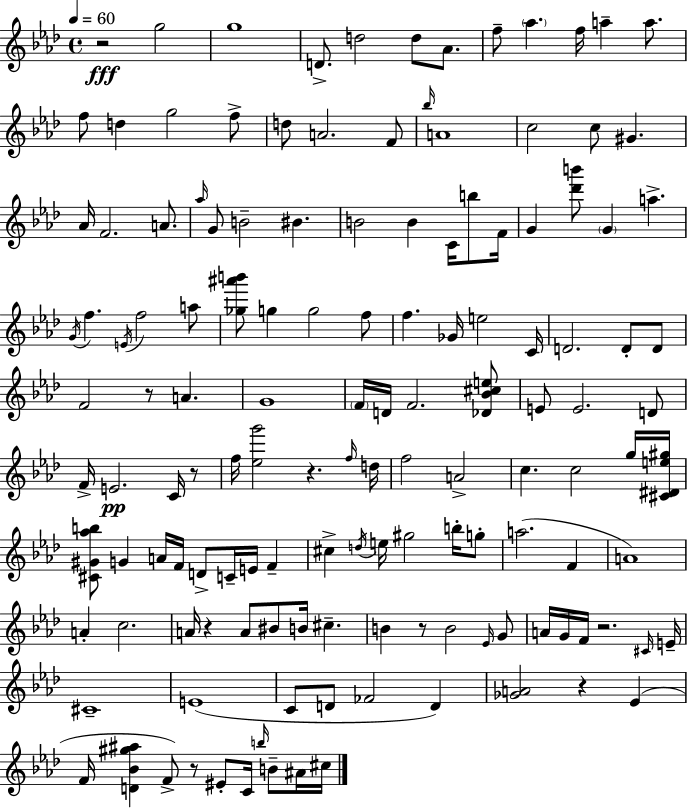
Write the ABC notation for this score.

X:1
T:
M:C
L:1/8
Q:1/4=60
K:Fm
!fff!z4 g4 | g8 | !accent!=D3/2 =d4 =d A3/2 | !tenuto!f a3 f/2 !tenuto!=a2 =a3/2 |
f =d2 g4 !accent!f | =d =A6 F | {b/2} =A8 | c4 c ^G3 |
A/2 F6 =A3/2 | {a/2} G !tenuto!=B4 ^B3 | =B4 =B2 C/2 =b F/2 | G2 [d'=b'] G2 !accent!=a3 |
{/G/2} f3 {/=E/2} f4 =a | [_g^a'=b'] =g2 =g4 f | f3 _G/2 =e4 C/2 | =D6 .=D =D |
F4 z =A3 | G8 | F/2 =D/2 F6 [_DB^c=e] | =E =E6 =D |
!accent!F/2 !pp!=E6 C/2 z | f/2 [eg']4 z3 {f/2} =d/2 | f4 !accent!=A4 | c3 c4 g/2 [^C^D=e^g]/2 |
[^C^Ga=b] =G2 =A/2 F/2 !accent!=D !tenuto!=C/2 =E/2 !tenuto!F2 | !accent!^c2 {/=d/2} =e/2 ^g4 .=b/2 .=g | (=a6 F2 | =A8) |
.=A2 c6 | =A/2 z2 =A ^B =B/2 !tenuto!^c3 | =B2 z =B4 {E/2} G | =A/2 G/2 F/2 z6 {^C/2} !tenuto!=E/2 |
!tenuto!^C8 | (=E8 | C =D _F4 =D2) | [_G=A]4 z2 (E2 |
F/2 [=DB^g^a]2 !accent!F) z .^E C/2 {=b/2} !tenuto!=B ^A/2 ^c/2 |]